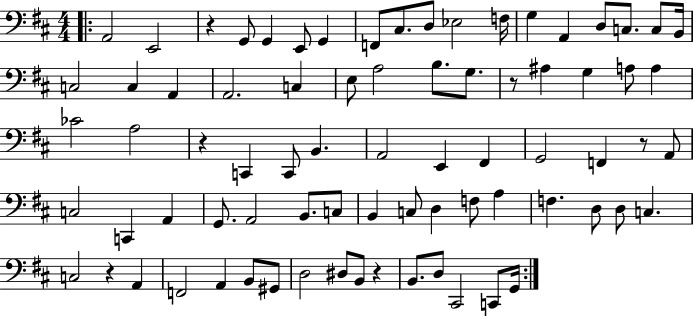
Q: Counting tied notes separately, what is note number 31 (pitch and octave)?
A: Cb4